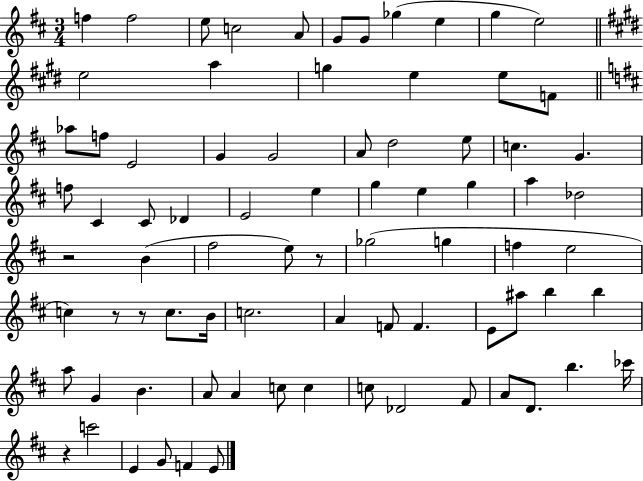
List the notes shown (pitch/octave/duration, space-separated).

F5/q F5/h E5/e C5/h A4/e G4/e G4/e Gb5/q E5/q G5/q E5/h E5/h A5/q G5/q E5/q E5/e F4/e Ab5/e F5/e E4/h G4/q G4/h A4/e D5/h E5/e C5/q. G4/q. F5/e C#4/q C#4/e Db4/q E4/h E5/q G5/q E5/q G5/q A5/q Db5/h R/h B4/q F#5/h E5/e R/e Gb5/h G5/q F5/q E5/h C5/q R/e R/e C5/e. B4/s C5/h. A4/q F4/e F4/q. E4/e A#5/e B5/q B5/q A5/e G4/q B4/q. A4/e A4/q C5/e C5/q C5/e Db4/h F#4/e A4/e D4/e. B5/q. Cb6/s R/q C6/h E4/q G4/e F4/q E4/e